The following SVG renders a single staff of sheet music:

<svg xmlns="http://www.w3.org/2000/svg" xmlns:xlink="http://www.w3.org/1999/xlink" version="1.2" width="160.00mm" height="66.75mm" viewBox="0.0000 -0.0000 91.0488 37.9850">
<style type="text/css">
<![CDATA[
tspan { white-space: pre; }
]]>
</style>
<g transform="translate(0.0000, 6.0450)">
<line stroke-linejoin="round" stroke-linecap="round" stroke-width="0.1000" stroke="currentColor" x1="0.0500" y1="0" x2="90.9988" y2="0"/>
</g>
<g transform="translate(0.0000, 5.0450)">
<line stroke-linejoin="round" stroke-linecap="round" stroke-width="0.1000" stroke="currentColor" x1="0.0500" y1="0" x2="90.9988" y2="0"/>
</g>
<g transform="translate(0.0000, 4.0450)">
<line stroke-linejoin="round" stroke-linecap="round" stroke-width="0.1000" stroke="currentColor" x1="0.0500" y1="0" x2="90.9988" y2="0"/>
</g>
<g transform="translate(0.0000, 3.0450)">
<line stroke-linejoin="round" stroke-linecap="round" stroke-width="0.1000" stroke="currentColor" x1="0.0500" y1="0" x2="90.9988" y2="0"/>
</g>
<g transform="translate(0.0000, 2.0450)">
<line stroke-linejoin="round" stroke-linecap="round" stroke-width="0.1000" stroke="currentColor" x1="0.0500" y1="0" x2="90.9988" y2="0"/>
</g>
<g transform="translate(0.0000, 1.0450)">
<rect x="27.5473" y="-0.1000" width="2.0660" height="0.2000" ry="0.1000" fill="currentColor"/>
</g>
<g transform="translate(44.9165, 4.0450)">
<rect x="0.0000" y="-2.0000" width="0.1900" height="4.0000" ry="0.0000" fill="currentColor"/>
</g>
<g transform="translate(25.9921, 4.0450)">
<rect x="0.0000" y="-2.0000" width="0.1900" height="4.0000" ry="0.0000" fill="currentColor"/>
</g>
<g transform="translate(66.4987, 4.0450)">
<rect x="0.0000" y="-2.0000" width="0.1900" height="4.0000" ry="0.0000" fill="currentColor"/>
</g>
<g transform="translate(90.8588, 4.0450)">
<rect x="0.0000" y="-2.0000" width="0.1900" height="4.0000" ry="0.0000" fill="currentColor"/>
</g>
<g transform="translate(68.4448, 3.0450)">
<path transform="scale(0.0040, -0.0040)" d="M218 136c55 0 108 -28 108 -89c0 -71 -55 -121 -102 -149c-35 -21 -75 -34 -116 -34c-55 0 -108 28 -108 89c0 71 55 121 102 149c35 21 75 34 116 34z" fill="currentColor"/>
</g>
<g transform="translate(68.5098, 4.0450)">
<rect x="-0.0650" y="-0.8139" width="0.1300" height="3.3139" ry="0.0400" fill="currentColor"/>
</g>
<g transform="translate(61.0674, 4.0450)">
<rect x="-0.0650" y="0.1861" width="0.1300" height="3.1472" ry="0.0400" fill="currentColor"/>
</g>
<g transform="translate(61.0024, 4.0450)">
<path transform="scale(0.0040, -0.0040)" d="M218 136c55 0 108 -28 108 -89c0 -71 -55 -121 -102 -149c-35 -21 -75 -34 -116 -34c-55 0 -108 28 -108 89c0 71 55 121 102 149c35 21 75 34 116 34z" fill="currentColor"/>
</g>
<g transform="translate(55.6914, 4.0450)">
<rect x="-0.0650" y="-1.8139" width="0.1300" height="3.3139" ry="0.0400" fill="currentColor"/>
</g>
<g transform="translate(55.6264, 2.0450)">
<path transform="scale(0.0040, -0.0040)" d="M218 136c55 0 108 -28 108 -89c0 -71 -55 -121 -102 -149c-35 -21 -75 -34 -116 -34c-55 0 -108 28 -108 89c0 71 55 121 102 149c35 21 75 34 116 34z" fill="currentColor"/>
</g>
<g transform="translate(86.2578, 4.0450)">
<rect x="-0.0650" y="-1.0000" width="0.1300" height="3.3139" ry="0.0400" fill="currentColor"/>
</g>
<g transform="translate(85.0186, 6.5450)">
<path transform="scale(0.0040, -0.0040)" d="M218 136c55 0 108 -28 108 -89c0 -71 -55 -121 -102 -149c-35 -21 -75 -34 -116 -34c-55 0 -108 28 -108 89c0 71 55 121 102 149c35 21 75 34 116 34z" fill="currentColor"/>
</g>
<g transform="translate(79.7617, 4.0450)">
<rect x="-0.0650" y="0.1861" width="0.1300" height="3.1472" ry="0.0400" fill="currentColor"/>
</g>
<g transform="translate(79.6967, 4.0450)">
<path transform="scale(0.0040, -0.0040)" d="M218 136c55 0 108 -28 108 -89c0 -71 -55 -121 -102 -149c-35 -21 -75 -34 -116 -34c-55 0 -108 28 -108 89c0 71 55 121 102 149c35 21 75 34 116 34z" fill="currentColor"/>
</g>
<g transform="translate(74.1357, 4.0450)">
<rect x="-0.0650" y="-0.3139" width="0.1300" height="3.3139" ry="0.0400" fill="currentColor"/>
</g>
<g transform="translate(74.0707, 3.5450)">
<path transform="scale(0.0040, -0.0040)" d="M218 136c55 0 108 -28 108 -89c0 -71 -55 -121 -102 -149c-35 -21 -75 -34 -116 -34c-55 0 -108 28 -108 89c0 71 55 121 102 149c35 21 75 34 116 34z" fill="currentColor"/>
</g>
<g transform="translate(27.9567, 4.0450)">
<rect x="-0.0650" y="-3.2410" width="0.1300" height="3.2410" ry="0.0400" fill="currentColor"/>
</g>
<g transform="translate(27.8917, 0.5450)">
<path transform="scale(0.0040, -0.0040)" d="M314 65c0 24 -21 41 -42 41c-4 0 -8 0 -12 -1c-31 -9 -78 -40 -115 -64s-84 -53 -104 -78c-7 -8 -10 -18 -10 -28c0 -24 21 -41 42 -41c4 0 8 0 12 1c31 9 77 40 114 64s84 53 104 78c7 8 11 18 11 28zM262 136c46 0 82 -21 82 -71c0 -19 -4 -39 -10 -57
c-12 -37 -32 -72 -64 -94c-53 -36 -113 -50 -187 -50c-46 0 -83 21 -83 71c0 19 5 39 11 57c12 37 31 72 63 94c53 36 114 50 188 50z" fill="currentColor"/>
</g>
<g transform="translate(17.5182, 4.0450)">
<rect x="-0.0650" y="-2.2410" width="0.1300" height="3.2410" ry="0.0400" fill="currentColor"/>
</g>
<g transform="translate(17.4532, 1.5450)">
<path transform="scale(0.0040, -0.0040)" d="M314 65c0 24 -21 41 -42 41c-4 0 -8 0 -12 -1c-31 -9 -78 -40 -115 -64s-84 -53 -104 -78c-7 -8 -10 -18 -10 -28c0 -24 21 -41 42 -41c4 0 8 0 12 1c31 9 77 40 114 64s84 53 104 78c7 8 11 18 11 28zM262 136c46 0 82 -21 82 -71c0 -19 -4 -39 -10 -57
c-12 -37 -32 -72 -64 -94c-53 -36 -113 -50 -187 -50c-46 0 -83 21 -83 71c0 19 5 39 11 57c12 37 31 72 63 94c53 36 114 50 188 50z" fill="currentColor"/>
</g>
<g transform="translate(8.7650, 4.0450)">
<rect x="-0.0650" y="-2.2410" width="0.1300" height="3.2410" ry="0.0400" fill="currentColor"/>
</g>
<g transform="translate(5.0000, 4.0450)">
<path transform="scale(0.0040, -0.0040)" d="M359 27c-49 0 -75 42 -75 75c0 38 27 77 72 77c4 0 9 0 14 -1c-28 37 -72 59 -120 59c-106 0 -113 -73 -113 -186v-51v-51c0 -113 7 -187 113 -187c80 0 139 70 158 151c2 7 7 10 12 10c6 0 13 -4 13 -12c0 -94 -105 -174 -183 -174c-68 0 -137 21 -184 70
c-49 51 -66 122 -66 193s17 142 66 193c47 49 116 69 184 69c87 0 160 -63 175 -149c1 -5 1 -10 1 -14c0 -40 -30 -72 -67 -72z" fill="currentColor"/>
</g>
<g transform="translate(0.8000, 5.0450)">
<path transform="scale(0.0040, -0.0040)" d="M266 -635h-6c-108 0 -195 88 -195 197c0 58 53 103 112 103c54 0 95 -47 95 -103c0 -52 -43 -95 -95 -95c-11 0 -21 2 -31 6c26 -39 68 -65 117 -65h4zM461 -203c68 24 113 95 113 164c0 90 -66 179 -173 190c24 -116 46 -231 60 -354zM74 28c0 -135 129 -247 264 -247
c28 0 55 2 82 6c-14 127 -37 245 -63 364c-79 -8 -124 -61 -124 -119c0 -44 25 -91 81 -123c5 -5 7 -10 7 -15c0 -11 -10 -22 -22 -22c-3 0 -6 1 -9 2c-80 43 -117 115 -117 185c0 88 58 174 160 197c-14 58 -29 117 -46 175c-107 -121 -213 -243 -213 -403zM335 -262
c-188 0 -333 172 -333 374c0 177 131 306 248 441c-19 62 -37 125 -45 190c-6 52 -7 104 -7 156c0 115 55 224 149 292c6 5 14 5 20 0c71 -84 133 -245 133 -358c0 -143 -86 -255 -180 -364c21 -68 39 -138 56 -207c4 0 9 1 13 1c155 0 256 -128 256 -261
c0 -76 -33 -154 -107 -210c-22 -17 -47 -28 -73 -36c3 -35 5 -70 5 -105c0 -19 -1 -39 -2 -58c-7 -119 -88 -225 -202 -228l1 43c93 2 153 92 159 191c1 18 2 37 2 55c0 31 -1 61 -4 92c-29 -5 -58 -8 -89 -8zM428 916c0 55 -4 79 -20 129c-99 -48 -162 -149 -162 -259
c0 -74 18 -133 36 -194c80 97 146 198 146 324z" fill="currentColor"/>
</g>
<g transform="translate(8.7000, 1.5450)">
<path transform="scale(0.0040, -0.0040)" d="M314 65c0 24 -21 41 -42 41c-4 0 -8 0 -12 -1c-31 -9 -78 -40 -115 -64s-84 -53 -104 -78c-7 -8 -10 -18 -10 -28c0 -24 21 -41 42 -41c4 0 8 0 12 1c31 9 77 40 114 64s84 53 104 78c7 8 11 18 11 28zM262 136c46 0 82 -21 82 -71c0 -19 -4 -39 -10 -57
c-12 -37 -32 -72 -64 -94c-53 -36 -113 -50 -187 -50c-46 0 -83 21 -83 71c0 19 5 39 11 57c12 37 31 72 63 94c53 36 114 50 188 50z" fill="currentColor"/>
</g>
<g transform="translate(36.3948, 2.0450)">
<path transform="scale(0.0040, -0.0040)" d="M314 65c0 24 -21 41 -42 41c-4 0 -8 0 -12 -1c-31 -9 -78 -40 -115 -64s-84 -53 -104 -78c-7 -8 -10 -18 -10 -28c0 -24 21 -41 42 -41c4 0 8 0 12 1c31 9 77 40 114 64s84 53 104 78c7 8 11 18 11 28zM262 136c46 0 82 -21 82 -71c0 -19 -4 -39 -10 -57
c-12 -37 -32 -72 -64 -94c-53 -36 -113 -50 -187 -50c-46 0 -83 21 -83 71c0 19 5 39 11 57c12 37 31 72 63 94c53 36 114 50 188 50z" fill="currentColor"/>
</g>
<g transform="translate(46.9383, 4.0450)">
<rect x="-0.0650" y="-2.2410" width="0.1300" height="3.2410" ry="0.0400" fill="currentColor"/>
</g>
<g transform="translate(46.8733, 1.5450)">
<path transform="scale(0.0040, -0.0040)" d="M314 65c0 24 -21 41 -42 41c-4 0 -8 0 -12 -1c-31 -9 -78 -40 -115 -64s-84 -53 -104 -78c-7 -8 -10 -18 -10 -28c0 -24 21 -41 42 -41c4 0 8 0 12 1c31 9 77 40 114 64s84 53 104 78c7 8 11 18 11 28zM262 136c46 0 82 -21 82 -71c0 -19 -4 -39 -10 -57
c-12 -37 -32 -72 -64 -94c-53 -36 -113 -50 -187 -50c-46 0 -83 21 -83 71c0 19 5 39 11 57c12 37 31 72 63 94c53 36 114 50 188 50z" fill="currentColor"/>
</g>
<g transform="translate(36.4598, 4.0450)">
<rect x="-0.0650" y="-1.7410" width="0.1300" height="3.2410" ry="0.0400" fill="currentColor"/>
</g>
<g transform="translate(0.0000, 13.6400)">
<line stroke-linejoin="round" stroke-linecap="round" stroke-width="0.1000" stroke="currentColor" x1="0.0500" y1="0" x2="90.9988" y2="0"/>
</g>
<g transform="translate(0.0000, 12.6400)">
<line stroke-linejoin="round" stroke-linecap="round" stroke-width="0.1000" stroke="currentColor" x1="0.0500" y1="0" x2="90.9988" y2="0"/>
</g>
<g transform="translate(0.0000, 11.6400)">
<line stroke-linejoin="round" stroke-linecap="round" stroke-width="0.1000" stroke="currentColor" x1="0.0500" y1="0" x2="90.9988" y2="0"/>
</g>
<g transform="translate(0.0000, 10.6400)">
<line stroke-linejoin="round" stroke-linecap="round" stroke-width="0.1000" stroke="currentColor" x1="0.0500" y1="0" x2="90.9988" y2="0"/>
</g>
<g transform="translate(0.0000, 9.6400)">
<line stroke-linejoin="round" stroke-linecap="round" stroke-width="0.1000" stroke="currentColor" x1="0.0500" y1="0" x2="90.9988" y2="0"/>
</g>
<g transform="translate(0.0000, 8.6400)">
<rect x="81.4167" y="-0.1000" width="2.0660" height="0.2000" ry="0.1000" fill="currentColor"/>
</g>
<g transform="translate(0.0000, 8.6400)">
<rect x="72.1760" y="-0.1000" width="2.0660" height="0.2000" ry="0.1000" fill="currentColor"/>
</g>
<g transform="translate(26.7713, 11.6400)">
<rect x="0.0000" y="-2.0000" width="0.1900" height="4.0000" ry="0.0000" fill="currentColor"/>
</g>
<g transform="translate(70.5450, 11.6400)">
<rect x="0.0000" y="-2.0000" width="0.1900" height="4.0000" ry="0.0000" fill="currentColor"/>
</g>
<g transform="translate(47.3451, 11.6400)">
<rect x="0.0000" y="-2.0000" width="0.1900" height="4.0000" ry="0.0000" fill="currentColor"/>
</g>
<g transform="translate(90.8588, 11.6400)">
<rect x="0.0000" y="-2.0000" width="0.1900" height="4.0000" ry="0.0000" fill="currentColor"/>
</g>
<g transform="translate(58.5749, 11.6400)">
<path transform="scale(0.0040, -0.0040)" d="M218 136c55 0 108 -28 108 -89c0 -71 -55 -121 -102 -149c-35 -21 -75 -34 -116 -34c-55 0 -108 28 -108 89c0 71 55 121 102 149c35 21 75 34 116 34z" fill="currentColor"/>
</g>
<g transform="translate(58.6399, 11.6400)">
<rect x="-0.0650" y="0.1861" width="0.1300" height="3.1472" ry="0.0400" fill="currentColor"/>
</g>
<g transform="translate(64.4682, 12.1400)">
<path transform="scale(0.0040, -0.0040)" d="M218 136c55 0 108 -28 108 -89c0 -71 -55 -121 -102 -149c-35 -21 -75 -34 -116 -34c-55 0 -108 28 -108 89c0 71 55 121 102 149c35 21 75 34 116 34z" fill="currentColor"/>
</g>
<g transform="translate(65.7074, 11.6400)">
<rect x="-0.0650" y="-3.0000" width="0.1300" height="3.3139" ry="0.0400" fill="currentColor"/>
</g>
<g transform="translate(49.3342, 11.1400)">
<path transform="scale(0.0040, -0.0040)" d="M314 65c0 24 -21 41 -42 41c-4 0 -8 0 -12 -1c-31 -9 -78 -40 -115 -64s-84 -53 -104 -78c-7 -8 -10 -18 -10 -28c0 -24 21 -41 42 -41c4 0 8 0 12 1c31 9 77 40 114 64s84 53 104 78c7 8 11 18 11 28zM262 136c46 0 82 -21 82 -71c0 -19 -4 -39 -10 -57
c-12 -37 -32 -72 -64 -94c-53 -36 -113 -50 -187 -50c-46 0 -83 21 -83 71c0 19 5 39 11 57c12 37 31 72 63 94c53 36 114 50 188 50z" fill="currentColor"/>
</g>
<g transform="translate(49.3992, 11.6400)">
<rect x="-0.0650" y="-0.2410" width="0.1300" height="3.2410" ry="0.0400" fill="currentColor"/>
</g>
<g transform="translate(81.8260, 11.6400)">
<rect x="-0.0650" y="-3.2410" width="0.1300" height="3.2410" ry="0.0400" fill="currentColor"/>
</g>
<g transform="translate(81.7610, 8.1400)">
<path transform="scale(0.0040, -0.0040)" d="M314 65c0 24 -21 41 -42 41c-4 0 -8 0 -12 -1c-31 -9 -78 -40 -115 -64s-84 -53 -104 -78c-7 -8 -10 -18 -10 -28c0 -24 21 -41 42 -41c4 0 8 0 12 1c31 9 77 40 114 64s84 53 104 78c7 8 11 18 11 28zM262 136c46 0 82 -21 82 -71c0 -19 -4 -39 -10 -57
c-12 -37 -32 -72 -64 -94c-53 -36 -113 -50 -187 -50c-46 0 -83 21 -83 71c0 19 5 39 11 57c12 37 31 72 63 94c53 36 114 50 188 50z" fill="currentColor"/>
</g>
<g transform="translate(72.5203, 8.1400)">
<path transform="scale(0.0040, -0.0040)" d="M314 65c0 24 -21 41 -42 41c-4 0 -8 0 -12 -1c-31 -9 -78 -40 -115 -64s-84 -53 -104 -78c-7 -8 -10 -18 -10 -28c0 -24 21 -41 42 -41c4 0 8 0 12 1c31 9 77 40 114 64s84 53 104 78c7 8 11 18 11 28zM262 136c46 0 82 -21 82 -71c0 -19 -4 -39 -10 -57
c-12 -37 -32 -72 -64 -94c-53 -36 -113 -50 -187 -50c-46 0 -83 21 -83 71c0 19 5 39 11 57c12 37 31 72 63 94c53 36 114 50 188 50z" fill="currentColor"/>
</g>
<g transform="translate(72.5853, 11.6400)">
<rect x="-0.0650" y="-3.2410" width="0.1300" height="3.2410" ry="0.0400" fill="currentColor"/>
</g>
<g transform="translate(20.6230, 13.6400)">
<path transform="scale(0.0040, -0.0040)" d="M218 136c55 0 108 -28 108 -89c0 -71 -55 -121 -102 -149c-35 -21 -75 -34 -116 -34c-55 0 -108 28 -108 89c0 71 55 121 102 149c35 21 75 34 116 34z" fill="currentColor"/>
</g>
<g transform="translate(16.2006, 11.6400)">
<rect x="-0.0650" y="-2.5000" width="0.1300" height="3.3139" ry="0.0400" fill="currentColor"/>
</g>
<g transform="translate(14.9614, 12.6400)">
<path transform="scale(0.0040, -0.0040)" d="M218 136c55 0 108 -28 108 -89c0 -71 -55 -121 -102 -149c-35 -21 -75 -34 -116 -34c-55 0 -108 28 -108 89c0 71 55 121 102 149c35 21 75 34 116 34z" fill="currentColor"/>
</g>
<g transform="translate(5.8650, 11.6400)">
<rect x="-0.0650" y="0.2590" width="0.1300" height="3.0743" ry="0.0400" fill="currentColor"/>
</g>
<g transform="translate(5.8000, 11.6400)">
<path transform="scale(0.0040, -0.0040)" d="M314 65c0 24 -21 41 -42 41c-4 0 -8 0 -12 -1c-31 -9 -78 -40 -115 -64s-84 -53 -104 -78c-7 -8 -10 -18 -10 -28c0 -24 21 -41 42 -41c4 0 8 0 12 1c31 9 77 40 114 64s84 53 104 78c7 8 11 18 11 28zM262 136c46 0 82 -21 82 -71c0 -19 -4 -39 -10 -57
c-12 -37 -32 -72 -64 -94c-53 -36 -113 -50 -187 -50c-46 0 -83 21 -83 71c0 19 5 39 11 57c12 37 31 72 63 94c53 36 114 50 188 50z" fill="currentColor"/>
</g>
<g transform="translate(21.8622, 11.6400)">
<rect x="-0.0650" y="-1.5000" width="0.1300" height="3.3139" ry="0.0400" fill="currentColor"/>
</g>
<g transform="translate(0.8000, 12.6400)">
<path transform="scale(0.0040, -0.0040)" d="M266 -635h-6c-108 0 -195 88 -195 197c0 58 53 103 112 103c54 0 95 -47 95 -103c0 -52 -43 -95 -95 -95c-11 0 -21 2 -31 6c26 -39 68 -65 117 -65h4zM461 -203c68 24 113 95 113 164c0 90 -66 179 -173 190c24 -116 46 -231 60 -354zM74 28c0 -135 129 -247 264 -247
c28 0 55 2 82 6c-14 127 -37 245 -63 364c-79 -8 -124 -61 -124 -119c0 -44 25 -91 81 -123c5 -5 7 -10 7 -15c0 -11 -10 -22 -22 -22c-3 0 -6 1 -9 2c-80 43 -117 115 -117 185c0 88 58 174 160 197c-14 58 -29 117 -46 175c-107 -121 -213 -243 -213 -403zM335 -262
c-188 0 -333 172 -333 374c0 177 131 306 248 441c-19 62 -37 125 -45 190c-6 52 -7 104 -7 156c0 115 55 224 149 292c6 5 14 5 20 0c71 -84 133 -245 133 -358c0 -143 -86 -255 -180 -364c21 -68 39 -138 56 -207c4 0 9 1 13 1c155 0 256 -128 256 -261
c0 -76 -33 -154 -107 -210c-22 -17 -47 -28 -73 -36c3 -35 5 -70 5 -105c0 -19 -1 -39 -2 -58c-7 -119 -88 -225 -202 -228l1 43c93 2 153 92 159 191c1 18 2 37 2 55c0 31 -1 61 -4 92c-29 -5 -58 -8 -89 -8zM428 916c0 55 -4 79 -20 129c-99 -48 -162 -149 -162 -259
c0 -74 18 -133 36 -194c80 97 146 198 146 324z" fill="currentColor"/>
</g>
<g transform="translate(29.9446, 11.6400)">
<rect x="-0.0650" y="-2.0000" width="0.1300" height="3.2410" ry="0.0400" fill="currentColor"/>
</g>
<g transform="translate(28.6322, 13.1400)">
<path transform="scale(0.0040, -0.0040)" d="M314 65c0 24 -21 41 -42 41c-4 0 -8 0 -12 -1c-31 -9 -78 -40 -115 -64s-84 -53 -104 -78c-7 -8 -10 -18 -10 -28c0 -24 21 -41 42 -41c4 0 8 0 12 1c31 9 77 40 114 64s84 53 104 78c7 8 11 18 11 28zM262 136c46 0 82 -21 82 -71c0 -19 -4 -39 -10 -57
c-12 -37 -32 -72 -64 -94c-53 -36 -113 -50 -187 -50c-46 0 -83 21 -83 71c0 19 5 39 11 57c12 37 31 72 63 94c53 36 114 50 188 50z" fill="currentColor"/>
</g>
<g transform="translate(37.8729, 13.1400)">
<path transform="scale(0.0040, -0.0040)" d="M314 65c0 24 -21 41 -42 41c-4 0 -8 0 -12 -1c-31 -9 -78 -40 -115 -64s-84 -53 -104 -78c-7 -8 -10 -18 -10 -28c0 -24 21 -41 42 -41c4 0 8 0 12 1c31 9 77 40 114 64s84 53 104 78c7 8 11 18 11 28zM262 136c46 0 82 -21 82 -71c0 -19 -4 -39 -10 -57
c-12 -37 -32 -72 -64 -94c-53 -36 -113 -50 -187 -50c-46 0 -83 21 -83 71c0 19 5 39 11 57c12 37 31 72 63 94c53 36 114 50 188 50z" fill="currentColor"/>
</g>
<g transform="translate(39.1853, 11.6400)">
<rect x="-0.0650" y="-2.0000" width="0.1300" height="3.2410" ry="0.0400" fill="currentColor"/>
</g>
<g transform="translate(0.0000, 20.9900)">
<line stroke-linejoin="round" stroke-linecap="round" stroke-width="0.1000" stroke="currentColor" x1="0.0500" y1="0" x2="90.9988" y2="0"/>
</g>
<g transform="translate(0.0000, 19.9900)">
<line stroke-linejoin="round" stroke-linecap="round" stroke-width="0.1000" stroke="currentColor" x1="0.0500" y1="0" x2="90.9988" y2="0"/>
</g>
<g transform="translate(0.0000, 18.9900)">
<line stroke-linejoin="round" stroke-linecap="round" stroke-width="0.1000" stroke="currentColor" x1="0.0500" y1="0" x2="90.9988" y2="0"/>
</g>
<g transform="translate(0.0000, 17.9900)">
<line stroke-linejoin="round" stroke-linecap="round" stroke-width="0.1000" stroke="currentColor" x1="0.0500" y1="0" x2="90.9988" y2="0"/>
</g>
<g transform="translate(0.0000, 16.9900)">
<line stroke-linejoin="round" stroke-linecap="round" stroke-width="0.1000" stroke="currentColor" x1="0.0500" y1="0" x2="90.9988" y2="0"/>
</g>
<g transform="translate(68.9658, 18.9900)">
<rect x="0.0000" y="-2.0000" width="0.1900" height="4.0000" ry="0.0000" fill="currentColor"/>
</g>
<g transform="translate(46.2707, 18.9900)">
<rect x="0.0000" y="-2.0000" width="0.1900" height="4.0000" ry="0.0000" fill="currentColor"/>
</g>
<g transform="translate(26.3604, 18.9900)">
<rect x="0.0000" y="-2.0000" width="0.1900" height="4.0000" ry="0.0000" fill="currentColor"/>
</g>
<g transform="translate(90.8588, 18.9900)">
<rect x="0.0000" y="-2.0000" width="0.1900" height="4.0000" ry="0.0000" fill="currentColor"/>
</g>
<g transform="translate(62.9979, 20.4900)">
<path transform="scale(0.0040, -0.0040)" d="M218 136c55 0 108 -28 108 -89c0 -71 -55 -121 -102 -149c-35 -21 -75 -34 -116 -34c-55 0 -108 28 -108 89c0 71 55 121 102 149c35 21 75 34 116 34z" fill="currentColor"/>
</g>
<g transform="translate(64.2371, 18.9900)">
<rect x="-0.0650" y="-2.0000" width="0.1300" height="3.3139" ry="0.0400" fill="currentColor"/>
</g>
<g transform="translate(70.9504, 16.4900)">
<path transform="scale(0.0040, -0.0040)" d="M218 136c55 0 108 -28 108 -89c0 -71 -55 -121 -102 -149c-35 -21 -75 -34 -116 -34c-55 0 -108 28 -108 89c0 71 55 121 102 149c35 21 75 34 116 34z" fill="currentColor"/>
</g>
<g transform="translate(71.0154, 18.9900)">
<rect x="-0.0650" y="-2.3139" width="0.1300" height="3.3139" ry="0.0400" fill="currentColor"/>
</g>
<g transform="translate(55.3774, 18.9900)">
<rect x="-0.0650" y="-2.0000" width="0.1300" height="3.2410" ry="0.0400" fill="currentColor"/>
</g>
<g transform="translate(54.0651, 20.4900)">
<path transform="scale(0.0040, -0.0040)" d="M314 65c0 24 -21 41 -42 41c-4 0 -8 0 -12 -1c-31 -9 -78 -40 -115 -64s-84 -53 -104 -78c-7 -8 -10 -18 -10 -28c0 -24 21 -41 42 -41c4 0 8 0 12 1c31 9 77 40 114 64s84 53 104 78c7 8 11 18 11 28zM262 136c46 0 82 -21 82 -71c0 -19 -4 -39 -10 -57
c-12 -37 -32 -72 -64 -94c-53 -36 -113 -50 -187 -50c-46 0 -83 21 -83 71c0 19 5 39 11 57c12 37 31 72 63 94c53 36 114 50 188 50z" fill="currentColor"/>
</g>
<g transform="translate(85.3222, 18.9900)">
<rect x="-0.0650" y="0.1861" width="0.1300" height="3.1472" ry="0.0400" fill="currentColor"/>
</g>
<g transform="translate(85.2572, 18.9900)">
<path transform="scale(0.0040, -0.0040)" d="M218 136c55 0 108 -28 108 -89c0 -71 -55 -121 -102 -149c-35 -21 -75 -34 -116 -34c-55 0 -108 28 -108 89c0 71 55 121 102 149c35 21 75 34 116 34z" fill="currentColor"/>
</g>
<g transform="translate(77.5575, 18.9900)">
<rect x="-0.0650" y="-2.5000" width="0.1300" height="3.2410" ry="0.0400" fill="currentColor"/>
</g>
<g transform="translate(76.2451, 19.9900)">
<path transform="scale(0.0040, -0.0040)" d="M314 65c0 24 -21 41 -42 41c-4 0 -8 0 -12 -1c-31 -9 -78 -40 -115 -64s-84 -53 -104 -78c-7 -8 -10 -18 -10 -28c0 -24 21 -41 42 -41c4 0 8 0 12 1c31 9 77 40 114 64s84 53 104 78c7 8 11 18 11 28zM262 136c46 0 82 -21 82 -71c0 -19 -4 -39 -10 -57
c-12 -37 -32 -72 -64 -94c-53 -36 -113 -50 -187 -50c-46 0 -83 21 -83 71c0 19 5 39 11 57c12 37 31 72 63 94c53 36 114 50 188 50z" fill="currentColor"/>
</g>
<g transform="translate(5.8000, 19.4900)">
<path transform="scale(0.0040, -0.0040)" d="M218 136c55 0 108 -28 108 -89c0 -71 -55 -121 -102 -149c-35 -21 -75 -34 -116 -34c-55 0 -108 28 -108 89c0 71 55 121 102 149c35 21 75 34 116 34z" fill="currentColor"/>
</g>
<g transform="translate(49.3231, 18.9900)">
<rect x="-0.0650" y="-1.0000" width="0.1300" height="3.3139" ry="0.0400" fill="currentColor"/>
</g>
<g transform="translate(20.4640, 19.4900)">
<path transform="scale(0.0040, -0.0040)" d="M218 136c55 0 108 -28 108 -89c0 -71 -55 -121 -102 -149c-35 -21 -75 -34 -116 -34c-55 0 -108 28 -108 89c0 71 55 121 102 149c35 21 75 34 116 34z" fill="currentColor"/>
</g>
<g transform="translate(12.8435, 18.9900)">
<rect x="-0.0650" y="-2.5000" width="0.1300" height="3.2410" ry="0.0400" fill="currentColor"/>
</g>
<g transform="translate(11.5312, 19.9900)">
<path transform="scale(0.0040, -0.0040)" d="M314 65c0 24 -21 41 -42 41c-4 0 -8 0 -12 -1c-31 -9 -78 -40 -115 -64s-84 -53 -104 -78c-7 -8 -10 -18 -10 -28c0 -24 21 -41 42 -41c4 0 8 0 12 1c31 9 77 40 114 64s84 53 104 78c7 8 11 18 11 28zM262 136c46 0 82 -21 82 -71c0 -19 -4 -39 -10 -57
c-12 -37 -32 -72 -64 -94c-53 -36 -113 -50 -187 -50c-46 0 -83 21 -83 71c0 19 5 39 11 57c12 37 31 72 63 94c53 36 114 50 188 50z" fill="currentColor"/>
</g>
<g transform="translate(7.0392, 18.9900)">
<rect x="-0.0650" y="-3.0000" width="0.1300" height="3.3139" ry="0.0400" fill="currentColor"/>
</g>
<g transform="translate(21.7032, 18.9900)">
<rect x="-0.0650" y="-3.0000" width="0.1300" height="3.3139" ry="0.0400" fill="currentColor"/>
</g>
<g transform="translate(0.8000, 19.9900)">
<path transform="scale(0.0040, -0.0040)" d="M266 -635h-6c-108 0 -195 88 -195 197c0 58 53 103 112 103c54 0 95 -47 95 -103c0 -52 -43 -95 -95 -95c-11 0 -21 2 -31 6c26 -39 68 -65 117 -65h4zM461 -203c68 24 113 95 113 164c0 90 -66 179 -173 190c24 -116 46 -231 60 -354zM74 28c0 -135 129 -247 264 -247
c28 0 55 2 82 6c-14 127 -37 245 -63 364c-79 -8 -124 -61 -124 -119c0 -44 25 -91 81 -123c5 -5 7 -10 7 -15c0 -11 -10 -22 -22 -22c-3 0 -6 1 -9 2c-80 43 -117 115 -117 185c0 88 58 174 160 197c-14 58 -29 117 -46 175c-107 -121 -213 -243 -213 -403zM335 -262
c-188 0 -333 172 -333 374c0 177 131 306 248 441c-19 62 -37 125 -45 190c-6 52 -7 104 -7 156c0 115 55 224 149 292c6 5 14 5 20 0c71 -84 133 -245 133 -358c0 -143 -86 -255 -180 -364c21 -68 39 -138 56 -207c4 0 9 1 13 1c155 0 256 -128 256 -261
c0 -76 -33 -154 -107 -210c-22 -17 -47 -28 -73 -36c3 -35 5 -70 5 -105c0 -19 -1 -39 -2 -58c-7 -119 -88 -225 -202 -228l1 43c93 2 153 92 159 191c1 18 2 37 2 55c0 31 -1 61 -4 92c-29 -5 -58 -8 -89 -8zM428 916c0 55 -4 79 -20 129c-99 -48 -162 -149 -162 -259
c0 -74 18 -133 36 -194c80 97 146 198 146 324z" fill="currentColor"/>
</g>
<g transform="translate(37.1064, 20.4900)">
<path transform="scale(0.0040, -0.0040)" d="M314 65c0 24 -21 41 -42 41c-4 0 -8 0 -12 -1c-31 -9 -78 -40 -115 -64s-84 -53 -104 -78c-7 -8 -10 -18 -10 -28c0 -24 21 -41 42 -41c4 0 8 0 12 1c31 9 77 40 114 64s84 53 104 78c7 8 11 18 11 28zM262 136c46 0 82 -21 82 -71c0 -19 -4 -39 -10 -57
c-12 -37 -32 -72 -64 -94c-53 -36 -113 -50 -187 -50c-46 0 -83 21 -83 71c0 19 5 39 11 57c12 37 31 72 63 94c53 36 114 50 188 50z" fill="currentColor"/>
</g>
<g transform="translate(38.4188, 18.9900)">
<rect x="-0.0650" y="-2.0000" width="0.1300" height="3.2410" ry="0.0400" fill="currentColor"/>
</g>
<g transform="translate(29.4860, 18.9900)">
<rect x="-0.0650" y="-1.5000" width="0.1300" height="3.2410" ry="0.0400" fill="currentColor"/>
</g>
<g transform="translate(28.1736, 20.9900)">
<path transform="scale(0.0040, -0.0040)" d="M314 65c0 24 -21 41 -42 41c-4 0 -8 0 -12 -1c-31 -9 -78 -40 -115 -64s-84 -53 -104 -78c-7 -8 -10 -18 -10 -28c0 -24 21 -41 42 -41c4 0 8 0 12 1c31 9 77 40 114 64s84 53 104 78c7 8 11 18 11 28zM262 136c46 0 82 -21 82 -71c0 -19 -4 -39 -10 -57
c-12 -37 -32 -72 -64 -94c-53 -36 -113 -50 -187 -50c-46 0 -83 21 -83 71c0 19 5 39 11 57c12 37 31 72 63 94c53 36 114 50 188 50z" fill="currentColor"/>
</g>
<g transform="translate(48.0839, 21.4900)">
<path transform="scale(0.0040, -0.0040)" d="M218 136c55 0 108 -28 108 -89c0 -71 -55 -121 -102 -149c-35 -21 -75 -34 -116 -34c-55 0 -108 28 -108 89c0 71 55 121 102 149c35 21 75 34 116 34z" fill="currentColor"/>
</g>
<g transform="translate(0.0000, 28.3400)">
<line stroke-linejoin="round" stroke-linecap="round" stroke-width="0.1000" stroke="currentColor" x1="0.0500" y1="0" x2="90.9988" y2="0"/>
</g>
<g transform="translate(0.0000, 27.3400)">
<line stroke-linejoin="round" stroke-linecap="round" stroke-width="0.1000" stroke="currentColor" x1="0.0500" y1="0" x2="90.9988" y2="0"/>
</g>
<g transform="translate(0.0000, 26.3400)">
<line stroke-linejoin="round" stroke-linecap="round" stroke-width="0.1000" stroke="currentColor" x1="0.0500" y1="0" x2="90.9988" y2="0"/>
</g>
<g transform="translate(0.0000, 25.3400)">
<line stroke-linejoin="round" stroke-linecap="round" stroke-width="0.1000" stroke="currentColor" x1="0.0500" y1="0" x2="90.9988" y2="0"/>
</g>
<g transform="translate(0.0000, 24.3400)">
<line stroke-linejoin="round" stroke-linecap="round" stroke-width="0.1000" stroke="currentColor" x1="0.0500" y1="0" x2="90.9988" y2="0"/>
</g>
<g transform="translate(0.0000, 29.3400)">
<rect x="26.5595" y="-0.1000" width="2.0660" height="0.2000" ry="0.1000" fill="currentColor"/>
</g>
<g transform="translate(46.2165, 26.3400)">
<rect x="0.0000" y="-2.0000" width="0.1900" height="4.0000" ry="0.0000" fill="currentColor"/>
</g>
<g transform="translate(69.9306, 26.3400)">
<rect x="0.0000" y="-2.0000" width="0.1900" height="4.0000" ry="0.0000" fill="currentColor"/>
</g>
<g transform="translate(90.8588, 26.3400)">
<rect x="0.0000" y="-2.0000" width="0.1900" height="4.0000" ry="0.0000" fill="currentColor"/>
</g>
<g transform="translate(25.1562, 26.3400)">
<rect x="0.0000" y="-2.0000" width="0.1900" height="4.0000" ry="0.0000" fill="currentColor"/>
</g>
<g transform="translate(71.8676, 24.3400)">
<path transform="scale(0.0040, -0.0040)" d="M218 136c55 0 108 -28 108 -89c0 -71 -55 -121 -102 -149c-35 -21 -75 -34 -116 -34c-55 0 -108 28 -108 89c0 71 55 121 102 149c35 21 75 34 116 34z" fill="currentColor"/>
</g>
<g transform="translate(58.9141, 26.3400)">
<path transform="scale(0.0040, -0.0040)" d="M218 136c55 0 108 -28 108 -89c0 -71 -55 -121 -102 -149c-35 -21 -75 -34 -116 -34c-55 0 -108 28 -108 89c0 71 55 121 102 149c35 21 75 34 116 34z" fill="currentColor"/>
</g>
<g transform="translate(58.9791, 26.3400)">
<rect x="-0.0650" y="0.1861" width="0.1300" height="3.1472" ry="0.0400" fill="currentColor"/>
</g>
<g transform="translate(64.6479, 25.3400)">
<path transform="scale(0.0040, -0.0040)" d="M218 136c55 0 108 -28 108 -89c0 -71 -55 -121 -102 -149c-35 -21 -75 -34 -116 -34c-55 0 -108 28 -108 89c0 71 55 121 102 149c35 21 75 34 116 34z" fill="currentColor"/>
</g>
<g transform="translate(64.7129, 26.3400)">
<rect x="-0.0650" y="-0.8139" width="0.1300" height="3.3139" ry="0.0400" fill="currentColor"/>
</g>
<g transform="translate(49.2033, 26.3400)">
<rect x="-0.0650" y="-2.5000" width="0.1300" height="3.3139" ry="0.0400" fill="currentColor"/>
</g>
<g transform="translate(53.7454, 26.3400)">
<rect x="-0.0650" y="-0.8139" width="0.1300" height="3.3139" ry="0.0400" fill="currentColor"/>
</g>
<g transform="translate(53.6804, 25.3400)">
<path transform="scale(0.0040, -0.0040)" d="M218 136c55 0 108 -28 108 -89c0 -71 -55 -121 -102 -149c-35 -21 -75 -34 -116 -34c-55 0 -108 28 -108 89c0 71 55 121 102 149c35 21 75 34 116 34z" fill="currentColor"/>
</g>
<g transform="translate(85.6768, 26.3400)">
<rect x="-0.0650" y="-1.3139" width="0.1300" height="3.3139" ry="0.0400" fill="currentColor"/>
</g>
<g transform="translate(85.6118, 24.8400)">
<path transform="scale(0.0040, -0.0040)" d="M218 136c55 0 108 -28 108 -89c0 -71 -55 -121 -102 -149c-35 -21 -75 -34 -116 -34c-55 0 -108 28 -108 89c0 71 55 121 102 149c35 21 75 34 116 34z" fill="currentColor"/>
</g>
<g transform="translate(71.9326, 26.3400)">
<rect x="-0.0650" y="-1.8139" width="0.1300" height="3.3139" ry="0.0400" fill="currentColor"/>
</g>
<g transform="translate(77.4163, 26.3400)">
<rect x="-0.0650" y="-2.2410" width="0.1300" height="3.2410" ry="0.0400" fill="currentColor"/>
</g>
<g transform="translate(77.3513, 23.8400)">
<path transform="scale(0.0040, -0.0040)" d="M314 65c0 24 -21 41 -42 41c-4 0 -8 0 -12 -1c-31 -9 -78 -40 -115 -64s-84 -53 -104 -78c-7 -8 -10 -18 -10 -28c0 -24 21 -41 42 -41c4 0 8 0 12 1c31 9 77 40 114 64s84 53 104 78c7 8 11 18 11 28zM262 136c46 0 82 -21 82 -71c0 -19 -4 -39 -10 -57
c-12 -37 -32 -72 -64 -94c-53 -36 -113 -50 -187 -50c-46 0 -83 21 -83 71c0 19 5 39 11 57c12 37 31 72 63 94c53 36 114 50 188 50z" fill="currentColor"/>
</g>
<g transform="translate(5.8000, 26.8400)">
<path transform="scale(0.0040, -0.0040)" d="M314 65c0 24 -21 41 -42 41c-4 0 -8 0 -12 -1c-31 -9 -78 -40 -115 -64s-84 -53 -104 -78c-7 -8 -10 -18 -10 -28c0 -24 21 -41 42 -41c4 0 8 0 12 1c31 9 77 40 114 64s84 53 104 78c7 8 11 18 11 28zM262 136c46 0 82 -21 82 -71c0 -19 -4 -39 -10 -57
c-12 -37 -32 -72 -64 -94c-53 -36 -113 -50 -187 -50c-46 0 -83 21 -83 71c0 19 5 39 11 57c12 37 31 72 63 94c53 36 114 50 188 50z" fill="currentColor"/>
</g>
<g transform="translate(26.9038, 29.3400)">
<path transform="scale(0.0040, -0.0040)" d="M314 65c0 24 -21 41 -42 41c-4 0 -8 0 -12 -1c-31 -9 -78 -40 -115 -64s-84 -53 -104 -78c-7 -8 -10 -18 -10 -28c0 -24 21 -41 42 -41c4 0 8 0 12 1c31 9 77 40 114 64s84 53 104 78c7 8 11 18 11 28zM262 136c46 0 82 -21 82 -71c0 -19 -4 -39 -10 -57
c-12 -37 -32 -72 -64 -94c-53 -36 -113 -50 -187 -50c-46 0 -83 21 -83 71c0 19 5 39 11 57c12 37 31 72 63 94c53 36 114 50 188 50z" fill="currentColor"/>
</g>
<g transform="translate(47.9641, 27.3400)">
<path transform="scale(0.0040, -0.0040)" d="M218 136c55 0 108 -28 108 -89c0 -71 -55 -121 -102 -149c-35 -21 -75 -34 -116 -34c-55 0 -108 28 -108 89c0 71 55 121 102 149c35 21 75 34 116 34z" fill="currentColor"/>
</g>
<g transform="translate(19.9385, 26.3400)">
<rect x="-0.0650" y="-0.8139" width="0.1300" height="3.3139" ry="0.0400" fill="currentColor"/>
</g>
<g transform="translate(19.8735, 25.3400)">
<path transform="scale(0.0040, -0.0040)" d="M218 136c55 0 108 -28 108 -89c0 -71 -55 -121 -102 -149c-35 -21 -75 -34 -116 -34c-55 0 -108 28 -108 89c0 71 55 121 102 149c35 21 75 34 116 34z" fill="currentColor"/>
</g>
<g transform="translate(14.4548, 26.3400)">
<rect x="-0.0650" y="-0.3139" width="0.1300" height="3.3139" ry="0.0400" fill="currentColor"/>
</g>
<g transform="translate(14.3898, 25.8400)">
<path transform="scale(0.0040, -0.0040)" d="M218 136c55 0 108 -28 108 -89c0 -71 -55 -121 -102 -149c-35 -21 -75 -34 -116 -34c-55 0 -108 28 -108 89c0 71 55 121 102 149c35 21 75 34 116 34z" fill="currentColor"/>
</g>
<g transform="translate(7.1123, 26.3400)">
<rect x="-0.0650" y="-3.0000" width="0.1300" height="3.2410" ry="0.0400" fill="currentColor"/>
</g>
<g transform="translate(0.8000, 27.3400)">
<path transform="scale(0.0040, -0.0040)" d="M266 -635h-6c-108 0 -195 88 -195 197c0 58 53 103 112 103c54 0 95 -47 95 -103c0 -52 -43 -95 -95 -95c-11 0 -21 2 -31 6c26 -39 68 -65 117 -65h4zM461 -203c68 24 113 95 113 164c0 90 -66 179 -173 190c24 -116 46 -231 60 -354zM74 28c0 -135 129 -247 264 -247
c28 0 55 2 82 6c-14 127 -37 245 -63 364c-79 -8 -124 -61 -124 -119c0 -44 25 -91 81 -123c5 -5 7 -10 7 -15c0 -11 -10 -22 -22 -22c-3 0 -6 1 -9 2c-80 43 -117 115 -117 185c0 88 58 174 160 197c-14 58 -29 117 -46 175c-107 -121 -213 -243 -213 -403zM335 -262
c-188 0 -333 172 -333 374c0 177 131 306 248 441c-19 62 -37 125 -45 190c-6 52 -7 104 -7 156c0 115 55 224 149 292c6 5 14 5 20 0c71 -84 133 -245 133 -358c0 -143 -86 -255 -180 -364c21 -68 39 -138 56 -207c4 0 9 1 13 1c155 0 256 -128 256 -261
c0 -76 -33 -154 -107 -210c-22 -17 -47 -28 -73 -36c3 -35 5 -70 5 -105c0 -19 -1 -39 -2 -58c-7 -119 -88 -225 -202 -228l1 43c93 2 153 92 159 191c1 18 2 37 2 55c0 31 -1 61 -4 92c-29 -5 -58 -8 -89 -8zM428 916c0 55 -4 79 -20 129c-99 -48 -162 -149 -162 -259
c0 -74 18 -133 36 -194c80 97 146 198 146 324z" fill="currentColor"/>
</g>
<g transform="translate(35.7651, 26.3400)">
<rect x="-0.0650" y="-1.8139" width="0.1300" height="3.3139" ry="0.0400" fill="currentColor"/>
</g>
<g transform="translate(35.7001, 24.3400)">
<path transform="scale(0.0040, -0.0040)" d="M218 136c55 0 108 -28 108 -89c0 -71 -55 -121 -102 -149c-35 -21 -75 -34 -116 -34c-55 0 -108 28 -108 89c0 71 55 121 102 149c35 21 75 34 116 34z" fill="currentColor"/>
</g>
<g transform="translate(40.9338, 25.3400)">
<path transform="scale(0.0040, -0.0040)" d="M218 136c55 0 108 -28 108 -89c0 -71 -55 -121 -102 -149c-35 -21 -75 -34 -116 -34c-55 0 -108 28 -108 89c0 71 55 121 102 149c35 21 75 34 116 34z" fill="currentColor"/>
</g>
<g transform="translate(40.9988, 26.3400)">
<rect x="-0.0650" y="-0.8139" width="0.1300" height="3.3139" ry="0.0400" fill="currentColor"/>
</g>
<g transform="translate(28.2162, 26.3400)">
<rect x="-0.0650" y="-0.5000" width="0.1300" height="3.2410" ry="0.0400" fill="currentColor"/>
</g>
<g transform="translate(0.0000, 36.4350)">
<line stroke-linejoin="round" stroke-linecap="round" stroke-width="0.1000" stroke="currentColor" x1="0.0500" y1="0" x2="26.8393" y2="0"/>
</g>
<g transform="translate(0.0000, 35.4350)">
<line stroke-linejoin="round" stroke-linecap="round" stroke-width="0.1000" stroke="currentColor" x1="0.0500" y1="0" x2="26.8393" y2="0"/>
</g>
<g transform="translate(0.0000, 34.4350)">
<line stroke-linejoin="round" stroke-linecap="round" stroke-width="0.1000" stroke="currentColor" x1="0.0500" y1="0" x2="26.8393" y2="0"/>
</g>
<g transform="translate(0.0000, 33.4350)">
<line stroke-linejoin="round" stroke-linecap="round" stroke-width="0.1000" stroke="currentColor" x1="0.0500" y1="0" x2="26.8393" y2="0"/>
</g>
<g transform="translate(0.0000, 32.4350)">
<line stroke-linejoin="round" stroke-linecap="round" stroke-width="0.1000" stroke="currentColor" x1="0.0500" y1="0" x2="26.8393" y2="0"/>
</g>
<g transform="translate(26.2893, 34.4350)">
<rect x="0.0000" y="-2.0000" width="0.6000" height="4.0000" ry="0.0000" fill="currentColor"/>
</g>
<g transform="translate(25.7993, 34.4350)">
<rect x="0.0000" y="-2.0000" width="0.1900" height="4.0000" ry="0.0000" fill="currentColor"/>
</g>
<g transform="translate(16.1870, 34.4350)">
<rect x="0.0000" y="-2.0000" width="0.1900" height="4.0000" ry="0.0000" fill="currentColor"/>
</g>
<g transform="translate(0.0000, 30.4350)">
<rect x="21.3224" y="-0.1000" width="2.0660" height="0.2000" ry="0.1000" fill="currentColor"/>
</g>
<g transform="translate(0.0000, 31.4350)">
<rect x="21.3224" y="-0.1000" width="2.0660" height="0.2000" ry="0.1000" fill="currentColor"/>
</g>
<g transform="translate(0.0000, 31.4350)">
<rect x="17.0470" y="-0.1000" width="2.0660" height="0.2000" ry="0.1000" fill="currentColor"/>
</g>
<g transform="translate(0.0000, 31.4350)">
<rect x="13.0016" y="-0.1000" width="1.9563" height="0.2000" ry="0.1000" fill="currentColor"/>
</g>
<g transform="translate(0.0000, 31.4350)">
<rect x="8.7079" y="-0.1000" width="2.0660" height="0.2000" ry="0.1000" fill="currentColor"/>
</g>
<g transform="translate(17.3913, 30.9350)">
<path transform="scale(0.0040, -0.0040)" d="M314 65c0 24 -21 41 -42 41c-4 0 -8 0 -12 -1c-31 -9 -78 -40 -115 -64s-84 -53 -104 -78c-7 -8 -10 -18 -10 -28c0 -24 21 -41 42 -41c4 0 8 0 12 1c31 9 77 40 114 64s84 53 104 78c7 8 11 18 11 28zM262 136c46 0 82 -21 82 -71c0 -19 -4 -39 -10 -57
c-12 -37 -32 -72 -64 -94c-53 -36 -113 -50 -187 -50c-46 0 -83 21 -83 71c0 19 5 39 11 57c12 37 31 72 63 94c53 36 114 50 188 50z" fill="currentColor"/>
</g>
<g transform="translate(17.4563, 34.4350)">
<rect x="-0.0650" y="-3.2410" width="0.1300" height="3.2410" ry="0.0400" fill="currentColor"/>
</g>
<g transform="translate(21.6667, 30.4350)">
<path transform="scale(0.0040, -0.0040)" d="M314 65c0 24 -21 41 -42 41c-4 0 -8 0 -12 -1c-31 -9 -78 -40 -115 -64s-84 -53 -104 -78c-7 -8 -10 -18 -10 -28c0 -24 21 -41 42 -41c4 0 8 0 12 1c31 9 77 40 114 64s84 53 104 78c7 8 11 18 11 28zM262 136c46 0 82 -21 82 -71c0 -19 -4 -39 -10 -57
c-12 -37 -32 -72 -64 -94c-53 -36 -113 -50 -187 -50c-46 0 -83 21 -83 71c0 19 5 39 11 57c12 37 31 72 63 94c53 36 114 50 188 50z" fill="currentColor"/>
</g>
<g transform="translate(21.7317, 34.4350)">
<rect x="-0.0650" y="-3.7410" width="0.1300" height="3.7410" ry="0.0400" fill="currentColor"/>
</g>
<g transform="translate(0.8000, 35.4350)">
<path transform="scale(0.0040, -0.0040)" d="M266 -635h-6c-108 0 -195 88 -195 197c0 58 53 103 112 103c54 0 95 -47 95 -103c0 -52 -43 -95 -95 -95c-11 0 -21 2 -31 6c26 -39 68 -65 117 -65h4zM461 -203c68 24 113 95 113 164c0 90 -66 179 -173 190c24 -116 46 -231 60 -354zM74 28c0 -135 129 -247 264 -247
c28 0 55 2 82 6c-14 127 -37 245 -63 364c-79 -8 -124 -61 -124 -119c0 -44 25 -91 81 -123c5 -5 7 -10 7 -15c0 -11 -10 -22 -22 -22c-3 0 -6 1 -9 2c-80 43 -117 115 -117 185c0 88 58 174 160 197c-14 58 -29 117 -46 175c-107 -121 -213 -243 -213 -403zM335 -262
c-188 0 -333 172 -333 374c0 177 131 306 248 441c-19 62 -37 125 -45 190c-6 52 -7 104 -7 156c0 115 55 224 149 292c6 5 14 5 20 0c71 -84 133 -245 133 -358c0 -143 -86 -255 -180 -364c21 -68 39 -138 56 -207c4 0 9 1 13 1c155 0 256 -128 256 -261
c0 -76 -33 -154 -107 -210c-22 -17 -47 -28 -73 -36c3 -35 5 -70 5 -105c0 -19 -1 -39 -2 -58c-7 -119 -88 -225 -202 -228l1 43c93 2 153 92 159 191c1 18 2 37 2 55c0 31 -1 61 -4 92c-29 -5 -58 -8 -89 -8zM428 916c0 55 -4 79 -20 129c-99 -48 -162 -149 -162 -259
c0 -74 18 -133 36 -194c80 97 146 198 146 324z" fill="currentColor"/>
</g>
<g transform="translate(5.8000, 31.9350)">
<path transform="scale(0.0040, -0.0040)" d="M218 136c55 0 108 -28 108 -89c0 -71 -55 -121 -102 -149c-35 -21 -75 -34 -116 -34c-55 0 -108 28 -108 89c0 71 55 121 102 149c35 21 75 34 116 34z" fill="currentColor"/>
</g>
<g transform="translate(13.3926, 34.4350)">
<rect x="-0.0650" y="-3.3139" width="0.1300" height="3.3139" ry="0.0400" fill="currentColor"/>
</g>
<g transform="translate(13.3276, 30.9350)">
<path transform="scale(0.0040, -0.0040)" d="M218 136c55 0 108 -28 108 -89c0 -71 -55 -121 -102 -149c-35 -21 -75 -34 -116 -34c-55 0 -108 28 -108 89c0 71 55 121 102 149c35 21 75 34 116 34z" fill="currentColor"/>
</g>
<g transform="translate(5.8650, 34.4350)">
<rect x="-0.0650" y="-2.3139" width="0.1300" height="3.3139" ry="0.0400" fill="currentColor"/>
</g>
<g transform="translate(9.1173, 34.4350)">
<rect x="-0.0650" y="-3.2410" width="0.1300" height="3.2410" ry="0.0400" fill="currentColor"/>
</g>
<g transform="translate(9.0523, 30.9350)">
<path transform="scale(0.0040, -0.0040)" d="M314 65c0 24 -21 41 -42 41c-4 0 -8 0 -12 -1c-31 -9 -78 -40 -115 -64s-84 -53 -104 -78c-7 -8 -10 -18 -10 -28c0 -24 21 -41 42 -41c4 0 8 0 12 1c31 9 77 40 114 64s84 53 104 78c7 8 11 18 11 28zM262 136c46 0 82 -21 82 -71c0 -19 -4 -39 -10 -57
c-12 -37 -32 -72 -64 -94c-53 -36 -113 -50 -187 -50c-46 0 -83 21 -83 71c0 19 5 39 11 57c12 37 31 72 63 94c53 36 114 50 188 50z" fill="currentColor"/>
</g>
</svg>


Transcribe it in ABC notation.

X:1
T:
M:C
L:1/8
K:C
g4 g4 | b4 f4 | g4 f2 B2 | d2 c2 B2 D2 |
B4 G2 E2 | F4 F4 | c4 B2 A2 | b4 b4 |
A2 G4 A2 | E4 F4 | D2 F4 F2 | g2 G4 B2 |
A4 c2 d2 | C4 f2 d2 | G2 d2 B2 d2 | f2 g4 e2 |
g2 b4 b2 | b4 c'4 |]